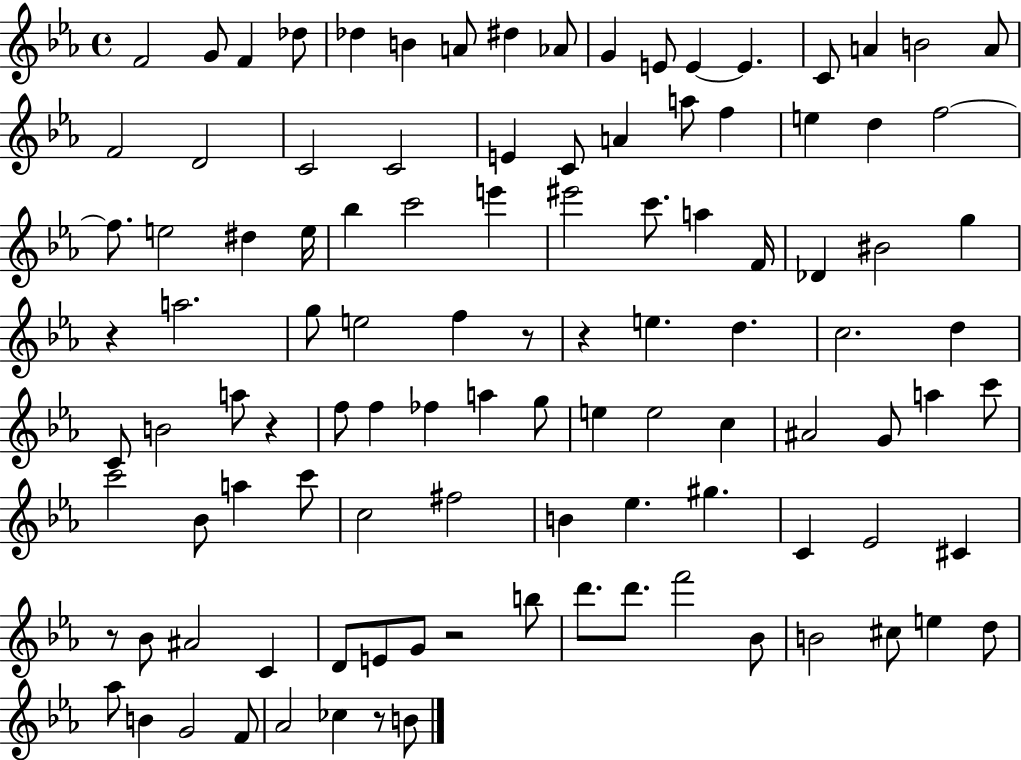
{
  \clef treble
  \time 4/4
  \defaultTimeSignature
  \key ees \major
  f'2 g'8 f'4 des''8 | des''4 b'4 a'8 dis''4 aes'8 | g'4 e'8 e'4~ e'4. | c'8 a'4 b'2 a'8 | \break f'2 d'2 | c'2 c'2 | e'4 c'8 a'4 a''8 f''4 | e''4 d''4 f''2~ | \break f''8. e''2 dis''4 e''16 | bes''4 c'''2 e'''4 | eis'''2 c'''8. a''4 f'16 | des'4 bis'2 g''4 | \break r4 a''2. | g''8 e''2 f''4 r8 | r4 e''4. d''4. | c''2. d''4 | \break c'8 b'2 a''8 r4 | f''8 f''4 fes''4 a''4 g''8 | e''4 e''2 c''4 | ais'2 g'8 a''4 c'''8 | \break c'''2 bes'8 a''4 c'''8 | c''2 fis''2 | b'4 ees''4. gis''4. | c'4 ees'2 cis'4 | \break r8 bes'8 ais'2 c'4 | d'8 e'8 g'8 r2 b''8 | d'''8. d'''8. f'''2 bes'8 | b'2 cis''8 e''4 d''8 | \break aes''8 b'4 g'2 f'8 | aes'2 ces''4 r8 b'8 | \bar "|."
}